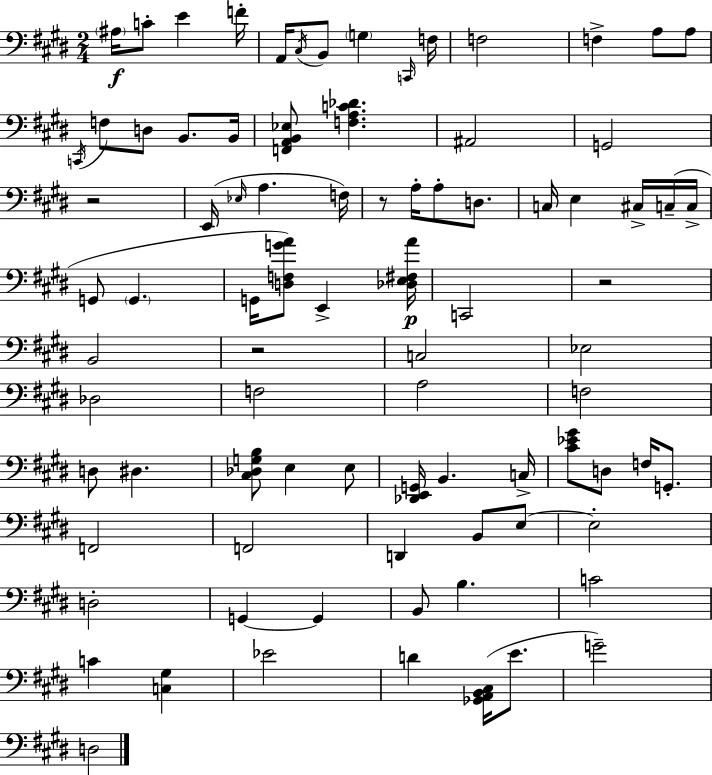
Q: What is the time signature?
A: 2/4